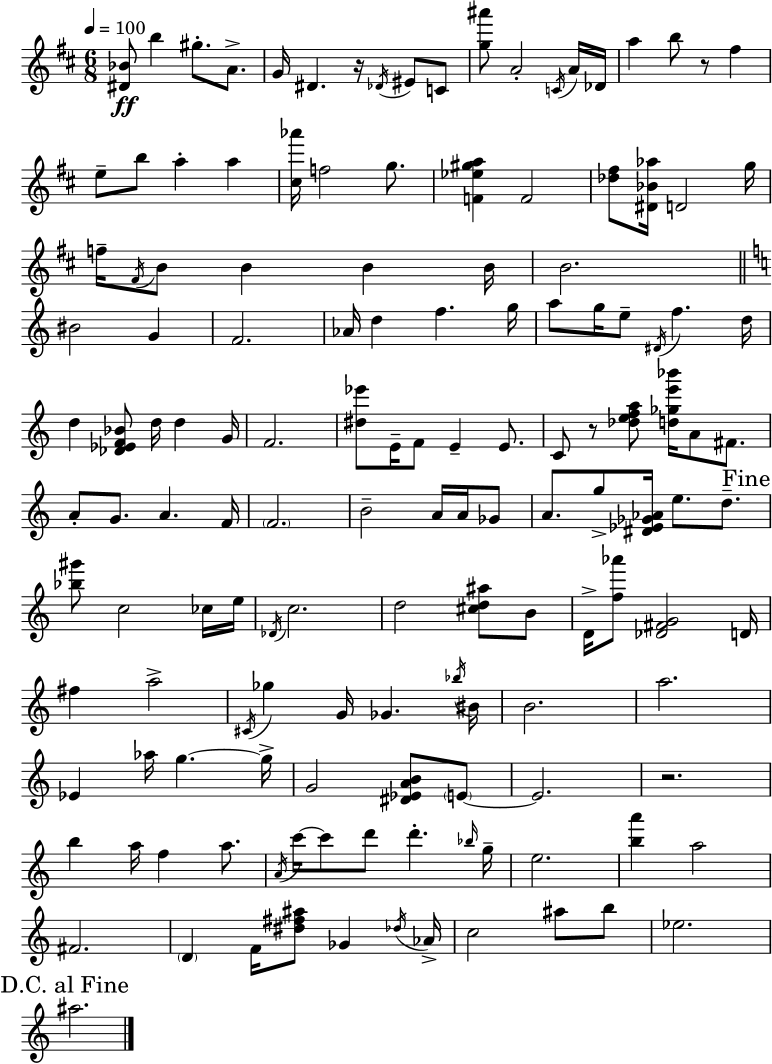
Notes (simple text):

[D#4,Bb4]/e B5/q G#5/e. A4/e. G4/s D#4/q. R/s {Db4/s} E#4/e C4/e [G5,A#6]/e A4/h {C4/s} A4/s Db4/s A5/q B5/e R/e F#5/q E5/e B5/e A5/q A5/q [C#5,Ab6]/s F5/h G5/e. [F4,Eb5,G#5,A5]/q F4/h [Db5,F#5]/e [D#4,Bb4,Ab5]/s D4/h G5/s F5/s {F#4/s} B4/e B4/q B4/q B4/s B4/h. B#4/h G4/q F4/h. Ab4/s D5/q F5/q. G5/s A5/e G5/s E5/e {D#4/s} F5/q. D5/s D5/q [Db4,Eb4,F4,Bb4]/e D5/s D5/q G4/s F4/h. [D#5,Eb6]/e E4/s F4/e E4/q E4/e. C4/e R/e [Db5,E5,F5,A5]/e [D5,Gb5,E6,Bb6]/s A4/e F#4/e. A4/e G4/e. A4/q. F4/s F4/h. B4/h A4/s A4/s Gb4/e A4/e. G5/e [D#4,Eb4,Gb4,Ab4]/s E5/e. D5/e. [Bb5,G#6]/e C5/h Cb5/s E5/s {Db4/s} C5/h. D5/h [C#5,D5,A#5]/e B4/e D4/s [F5,Ab6]/e [Db4,F#4,G4]/h D4/s F#5/q A5/h {C#4/s} Gb5/q G4/s Gb4/q. {Bb5/s} B#4/s B4/h. A5/h. Eb4/q Ab5/s G5/q. G5/s G4/h [D#4,Eb4,A4,B4]/e E4/e E4/h. R/h. B5/q A5/s F5/q A5/e. {A4/s} C6/s C6/e D6/e D6/q. {Bb5/s} G5/s E5/h. [B5,A6]/q A5/h F#4/h. D4/q F4/s [D#5,F#5,A#5]/e Gb4/q {Db5/s} Ab4/s C5/h A#5/e B5/e Eb5/h. A#5/h.